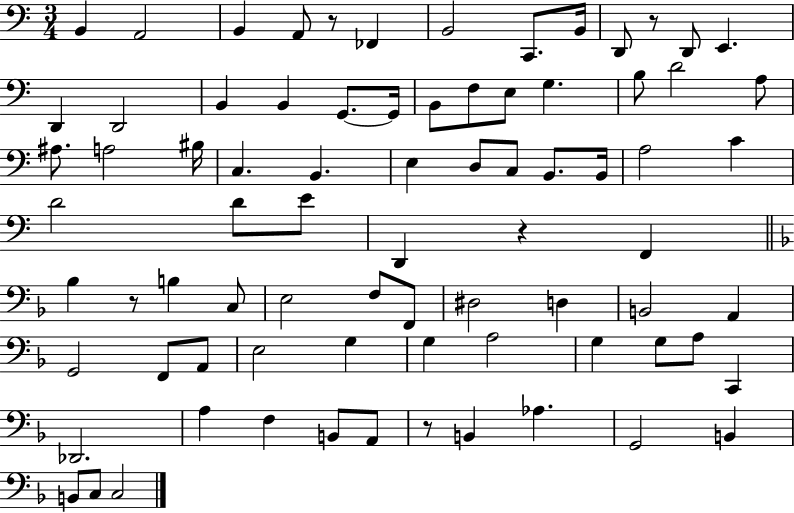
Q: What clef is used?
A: bass